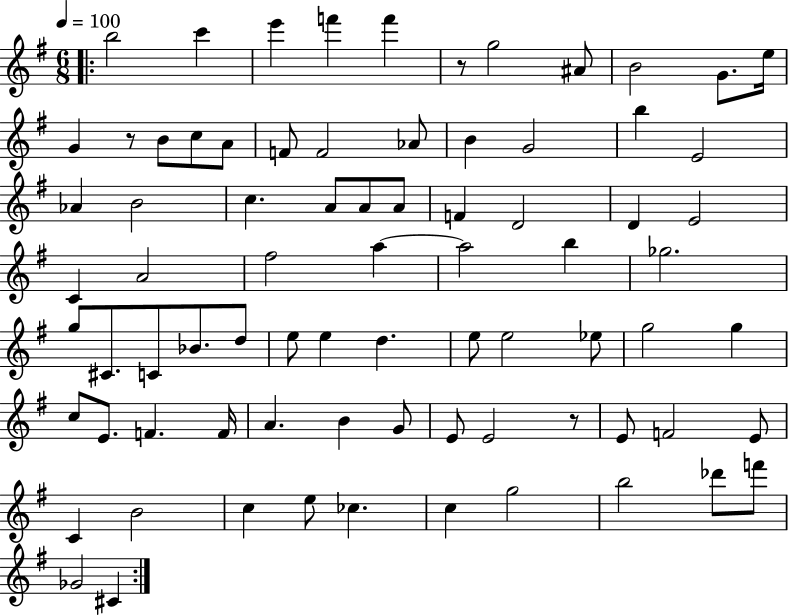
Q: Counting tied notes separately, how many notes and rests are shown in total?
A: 78